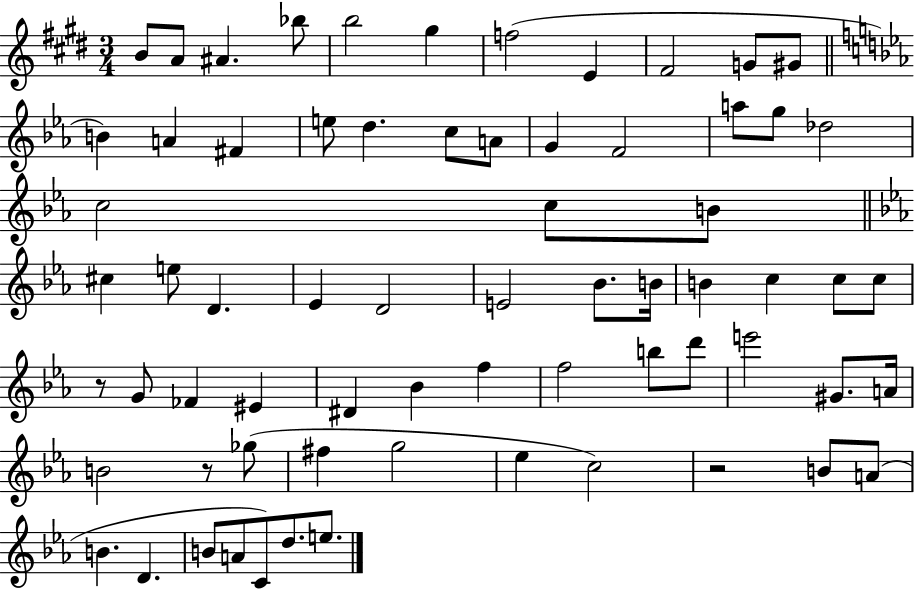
X:1
T:
M:3/4
L:1/8
K:E
B A ^A3 _b | b4 g2 | (=f4 E2 | F4 =G ^G ||
K:Eb
=B2) =A2 ^F2 | =e d3 c =A | G2 F4 | =a g _d4 |
c4 c =B ||
K:Cm
^c2 =e D3 | E2 D4 | =E4 B3/2 =B/2 | =B2 c2 c c |
z G _F2 ^E2 | ^D2 B2 f2 | f4 =b d' | =e'4 ^G3/2 =A/2 |
=B4 z (_g | ^f2 g4 | e2 c4) | z4 =B (=A |
=B3 D3 | =B =A C) d3/2 =e3/2 |]